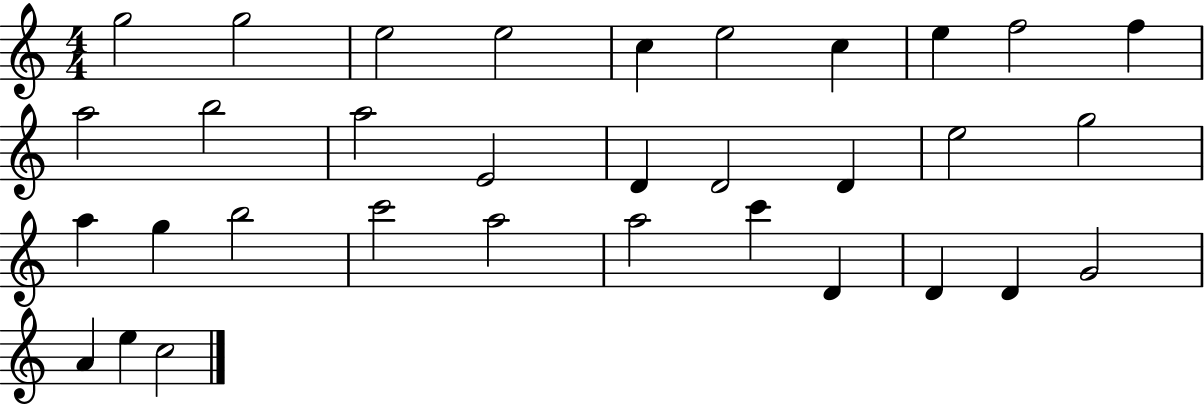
G5/h G5/h E5/h E5/h C5/q E5/h C5/q E5/q F5/h F5/q A5/h B5/h A5/h E4/h D4/q D4/h D4/q E5/h G5/h A5/q G5/q B5/h C6/h A5/h A5/h C6/q D4/q D4/q D4/q G4/h A4/q E5/q C5/h